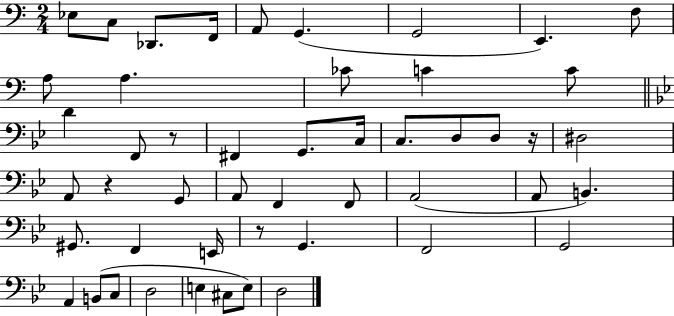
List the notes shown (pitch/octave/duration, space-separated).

Eb3/e C3/e Db2/e. F2/s A2/e G2/q. G2/h E2/q. F3/e A3/e A3/q. Cb4/e C4/q C4/e D4/q F2/e R/e F#2/q G2/e. C3/s C3/e. D3/e D3/e R/s D#3/h A2/e R/q G2/e A2/e F2/q F2/e A2/h A2/e B2/q. G#2/e. F2/q E2/s R/e G2/q. F2/h G2/h A2/q B2/e C3/e D3/h E3/q C#3/e E3/e D3/h